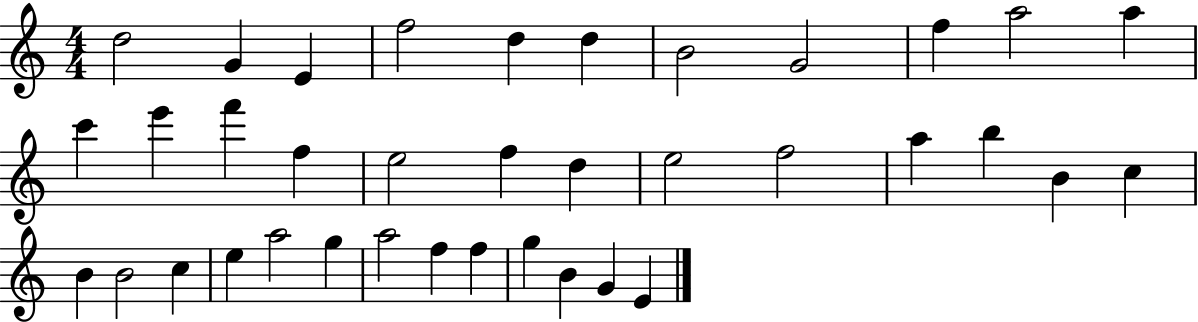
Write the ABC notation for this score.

X:1
T:
M:4/4
L:1/8
K:C
d4 G2 E2 | f4 d2 d2 | B4 G4 | f2 a4 a2 |
c'2 e'2 f'2 f2 | e4 f2 d2 | e4 f4 | a2 b2 B2 c2 |
B2 B4 c2 | e2 a4 g2 | a4 f2 f2 | g2 B2 G2 E2 |]